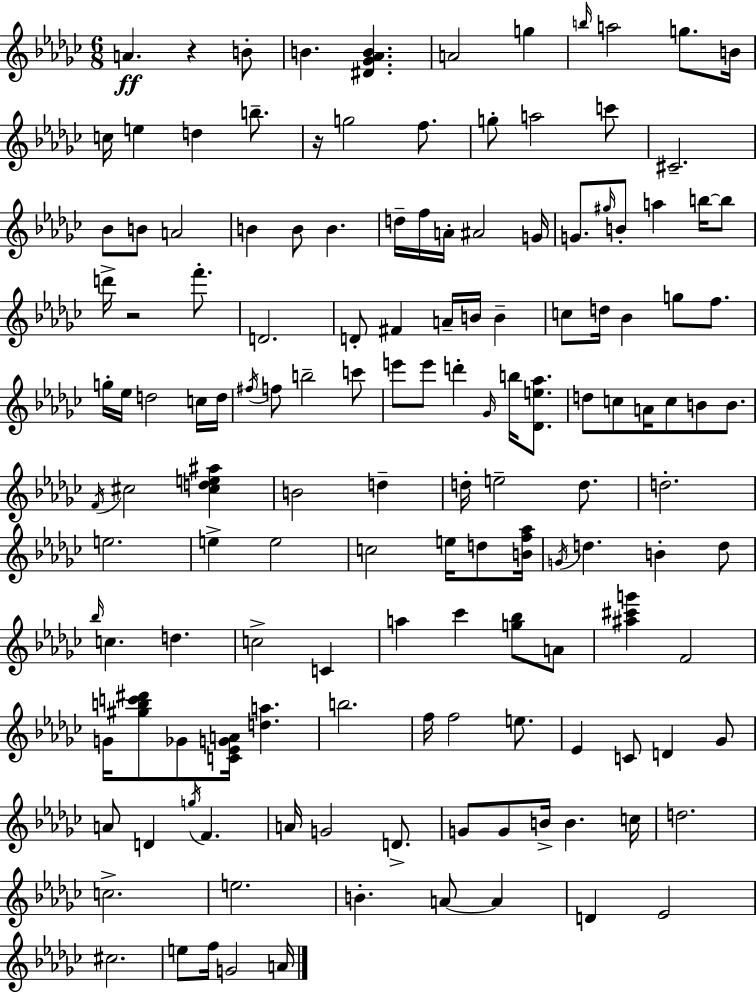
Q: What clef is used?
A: treble